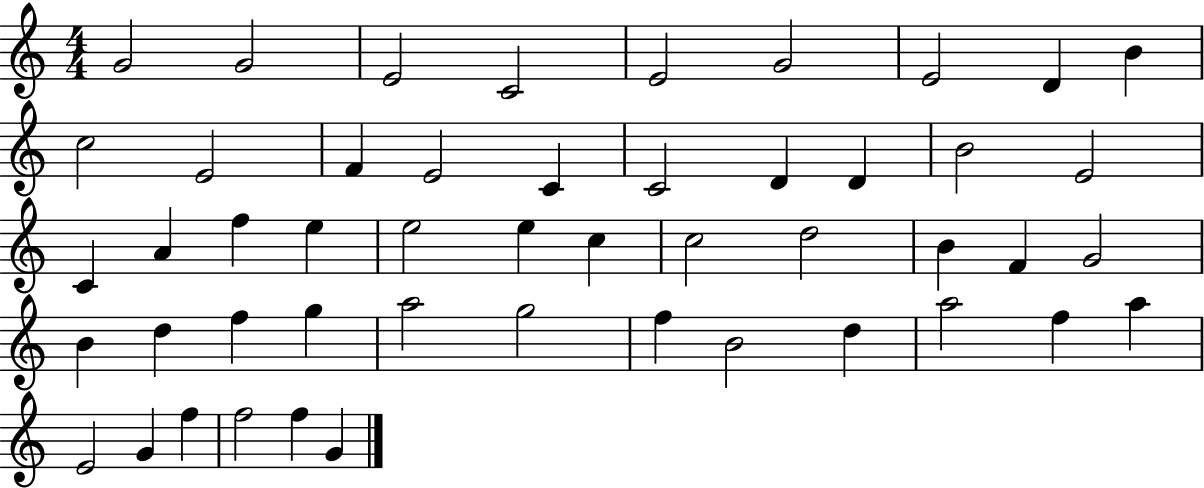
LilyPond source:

{
  \clef treble
  \numericTimeSignature
  \time 4/4
  \key c \major
  g'2 g'2 | e'2 c'2 | e'2 g'2 | e'2 d'4 b'4 | \break c''2 e'2 | f'4 e'2 c'4 | c'2 d'4 d'4 | b'2 e'2 | \break c'4 a'4 f''4 e''4 | e''2 e''4 c''4 | c''2 d''2 | b'4 f'4 g'2 | \break b'4 d''4 f''4 g''4 | a''2 g''2 | f''4 b'2 d''4 | a''2 f''4 a''4 | \break e'2 g'4 f''4 | f''2 f''4 g'4 | \bar "|."
}